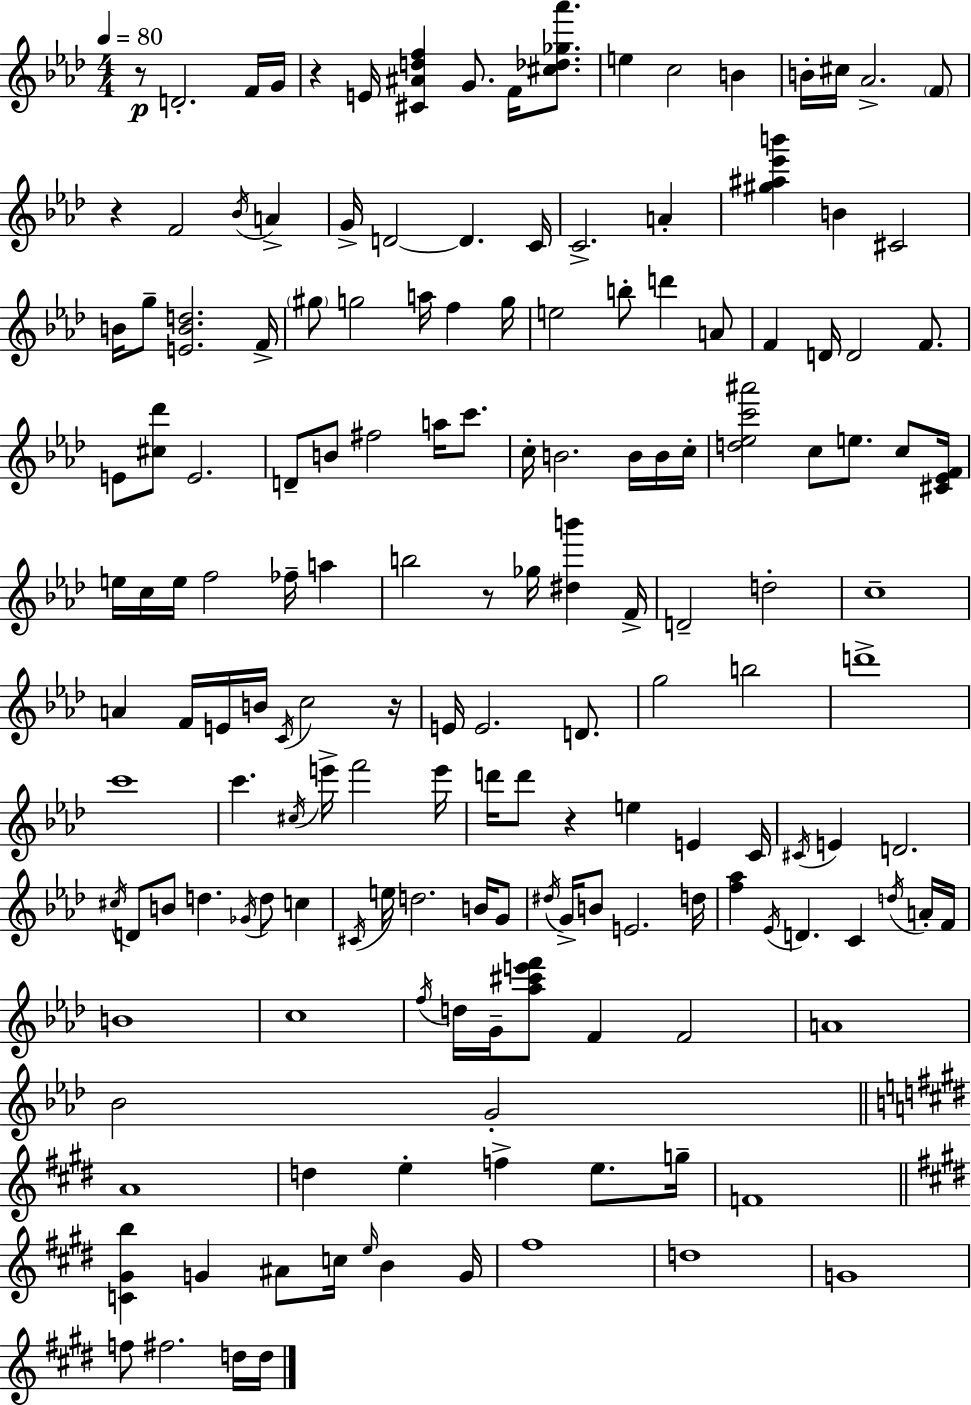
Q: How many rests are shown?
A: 6